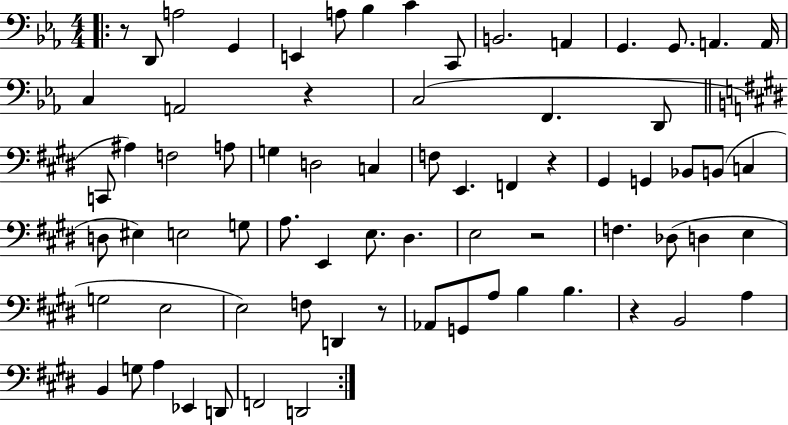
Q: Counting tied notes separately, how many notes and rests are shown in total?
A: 72